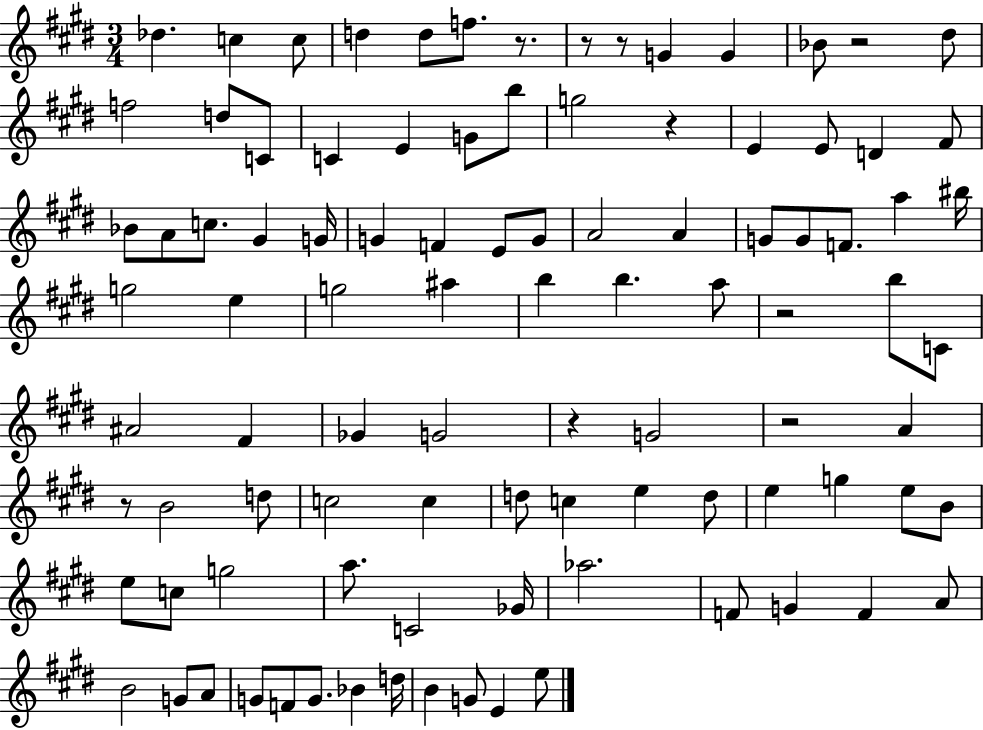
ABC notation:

X:1
T:
M:3/4
L:1/8
K:E
_d3 =c2 =c | =d2 =d =f3/2 z3/2 | z z =G2 =G2 | _B z4 d |
=f4 =d =C | =C2 E2 =G b | =g4 z2 | E2 E =D2 F |
_B A =c3/2 G2 =G/2 | =G2 =F2 E =G | A4 A2 | =G =G =F3/2 a2 ^b/2 |
=g4 e2 | =g4 ^a2 | b2 b3 a | z4 b =C |
^A4 F2 | _G2 =G4 | z2 =G4 | z4 A2 |
z B4 =d | =c4 =c2 | =d =c2 e2 =d | e2 =g2 e B |
e =c =g4 | a3/2 =C4 _G/2 | _a6 | =F =G2 =F2 A |
B4 =G A | =G =F =G3/2 _B2 =d/2 | B2 =G E2 e |]